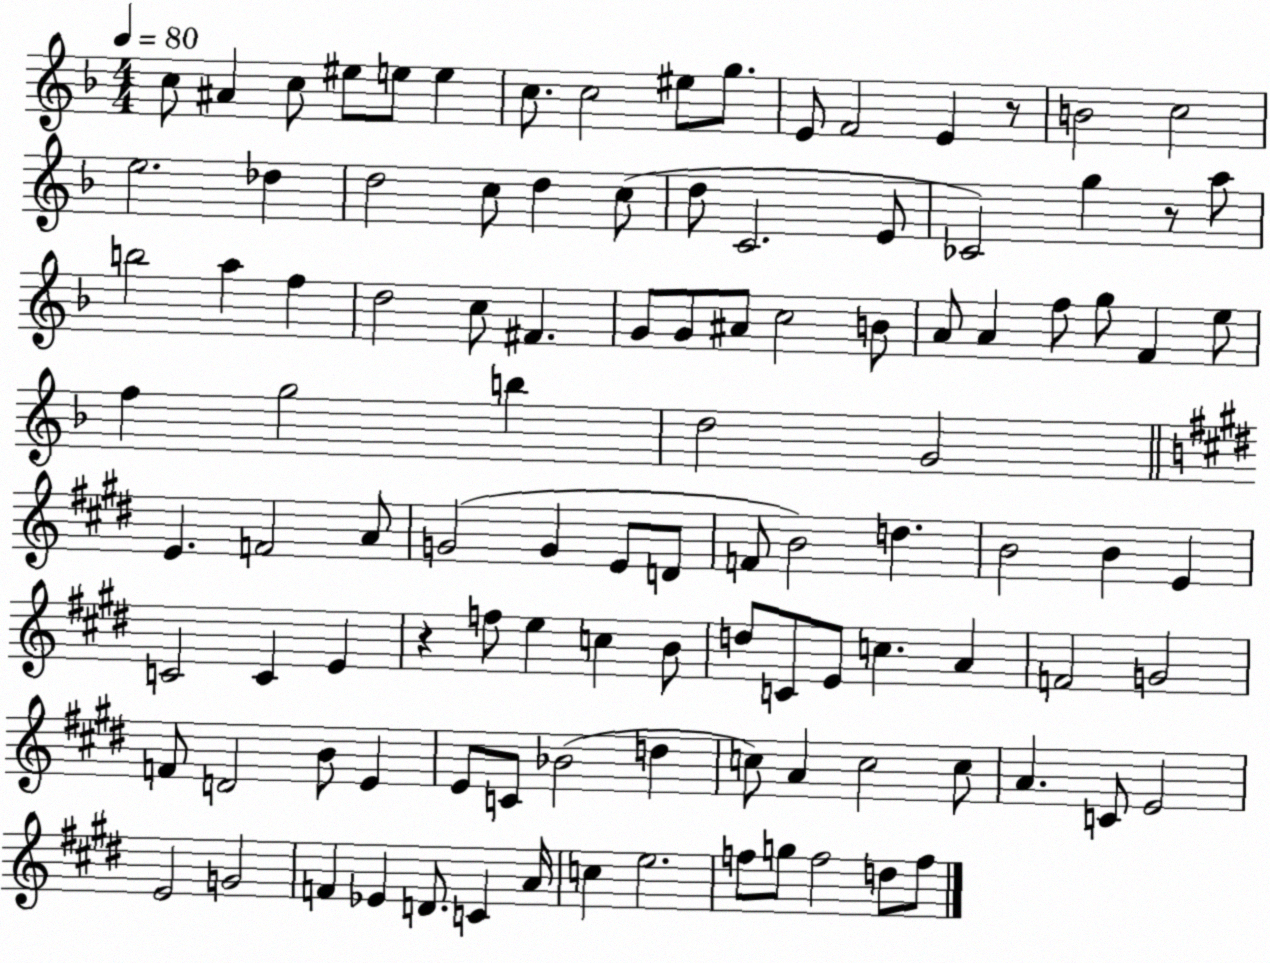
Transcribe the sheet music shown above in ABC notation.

X:1
T:
M:4/4
L:1/8
Q:1/4=80
K:F
c ^A2 c ^e =e =e2 | c3/2 c4 ^e g3/2 | E F4 E2 z | =B4 c4 |
e6 _d2 | d4 c d2 (c | d C6 E | _C4) g2 z a |
=b4 a2 f2 | d4 c ^F3 | G G ^A c4 =B | A A2 f g F2 e |
f2 g4 =b2 | d4 G4 ||
K:E
E3 =F4 A | (=G4 =G2 E =D | =F B4) =d3 | B4 B2 E2 |
=C4 =C2 E2 | z2 =f e2 =c2 B | =d =C E =c3 A2 | =F4 =G4 |
=F =D4 B E2 | E =C (_B4 =d2 | =c) A2 =c4 =c | A3 =C E4 |
E4 =G4 | =F2 _E2 =D3/2 =C2 A/2 | =c2 e6 | =f =g =f4 =d =f |]